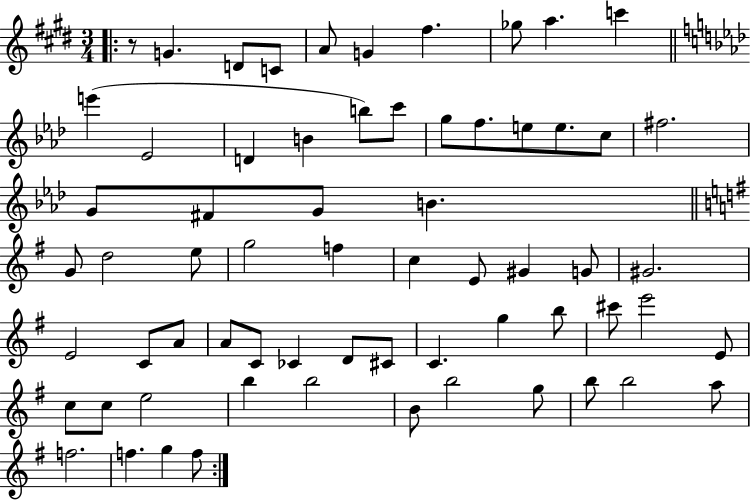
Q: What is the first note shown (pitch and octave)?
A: G4